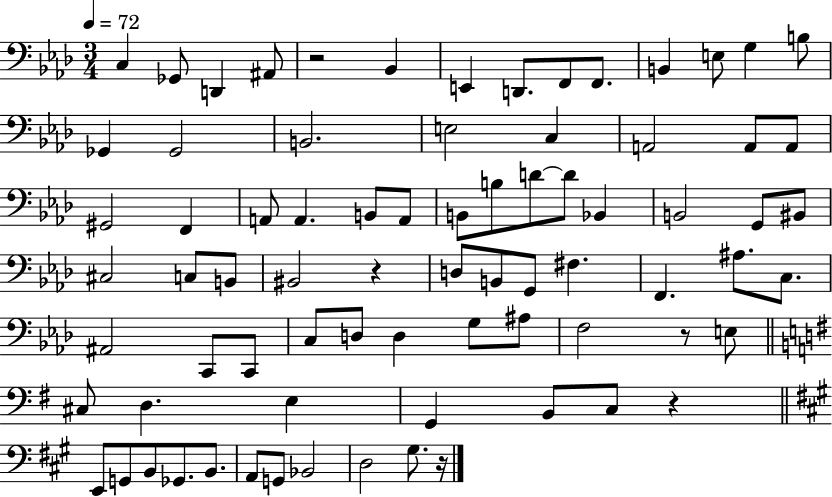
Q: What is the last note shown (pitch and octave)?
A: G#3